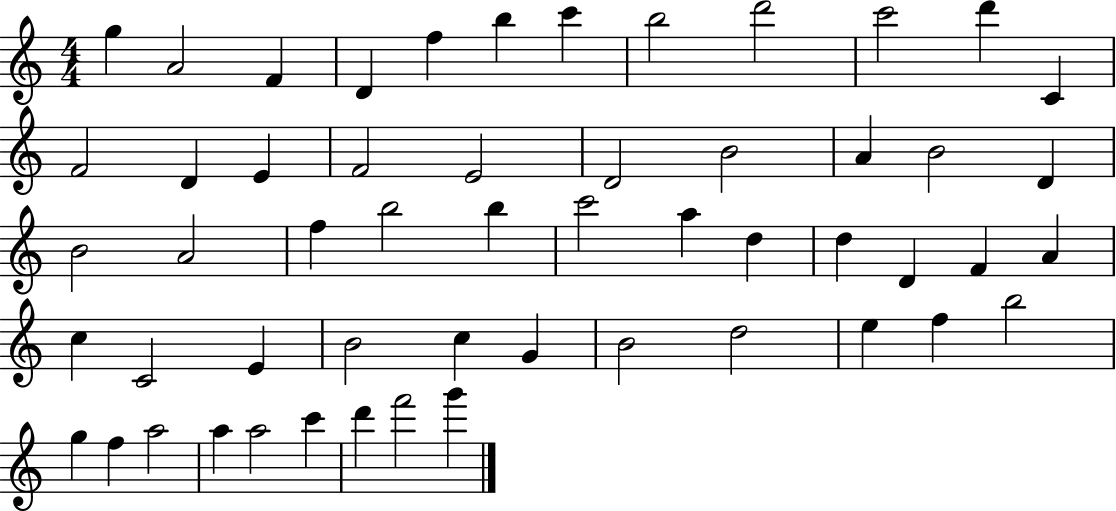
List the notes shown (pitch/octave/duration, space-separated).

G5/q A4/h F4/q D4/q F5/q B5/q C6/q B5/h D6/h C6/h D6/q C4/q F4/h D4/q E4/q F4/h E4/h D4/h B4/h A4/q B4/h D4/q B4/h A4/h F5/q B5/h B5/q C6/h A5/q D5/q D5/q D4/q F4/q A4/q C5/q C4/h E4/q B4/h C5/q G4/q B4/h D5/h E5/q F5/q B5/h G5/q F5/q A5/h A5/q A5/h C6/q D6/q F6/h G6/q